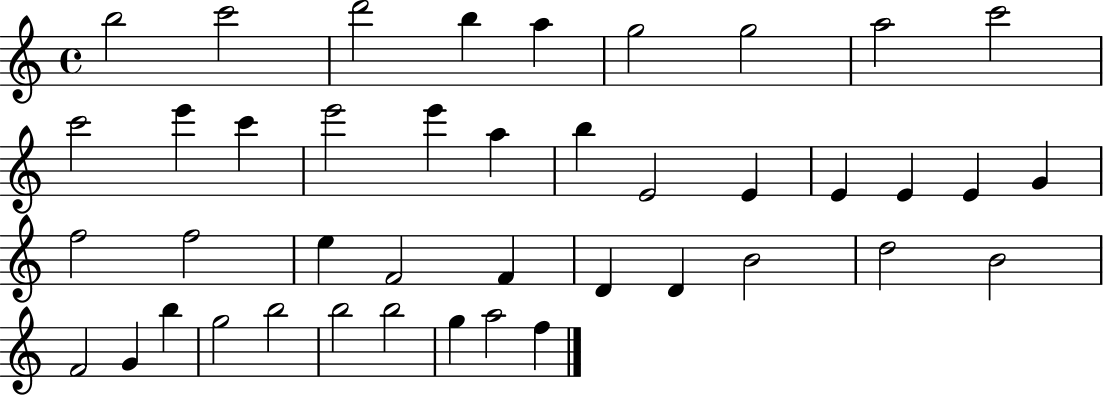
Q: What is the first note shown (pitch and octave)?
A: B5